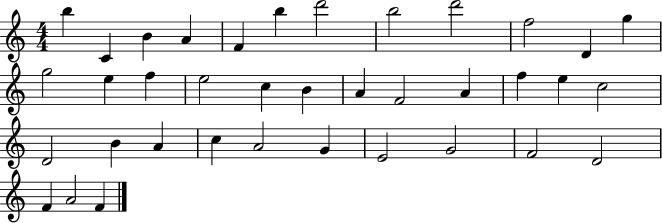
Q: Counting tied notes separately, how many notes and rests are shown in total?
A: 37